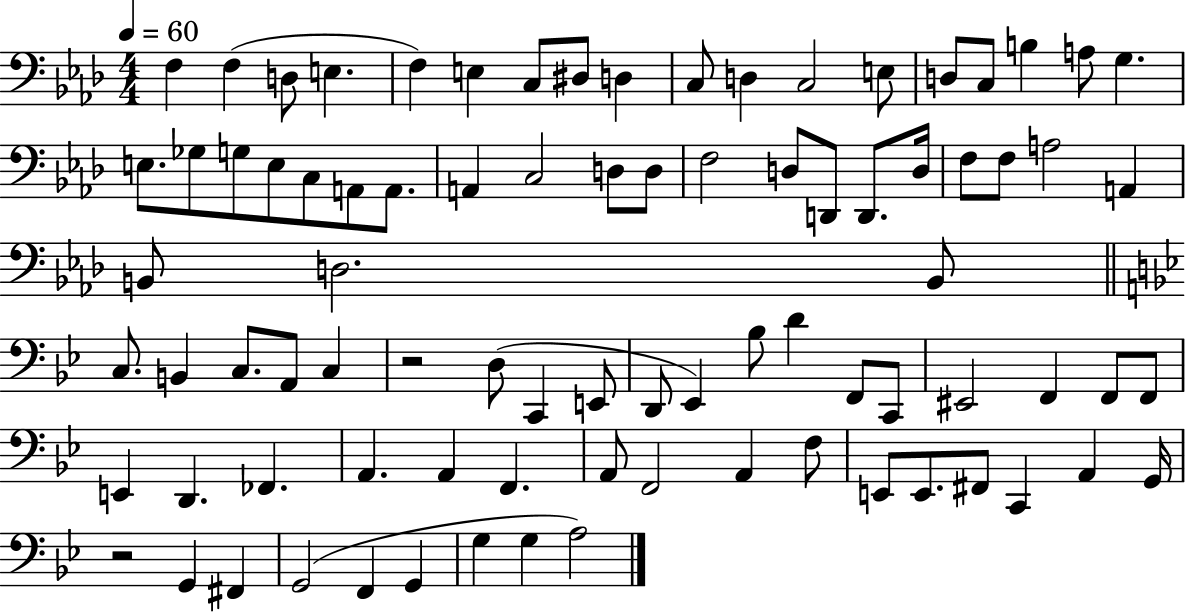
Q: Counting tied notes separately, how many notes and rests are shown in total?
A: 85